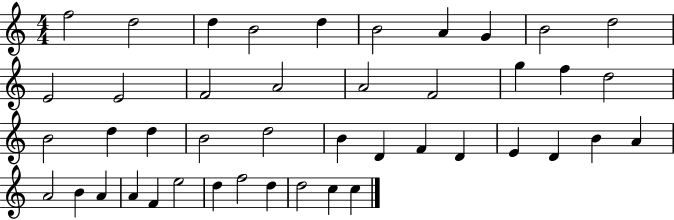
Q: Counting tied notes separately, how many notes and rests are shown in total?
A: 44